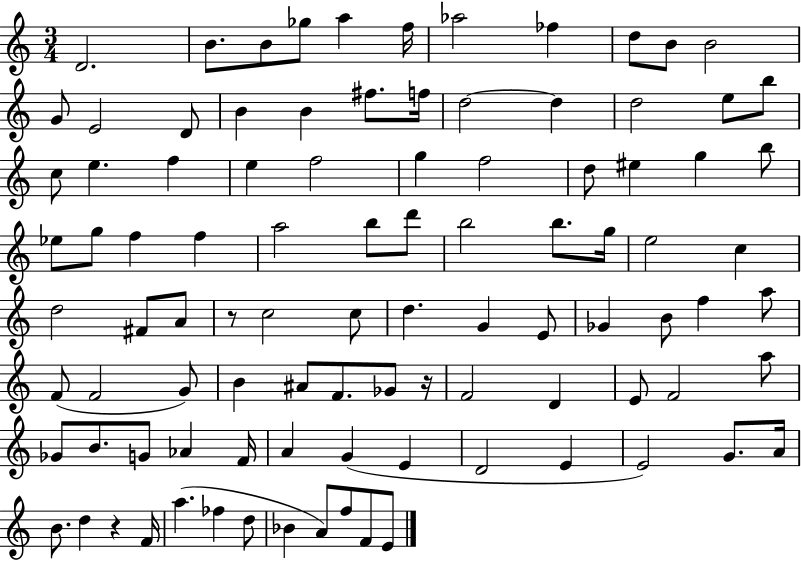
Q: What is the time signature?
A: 3/4